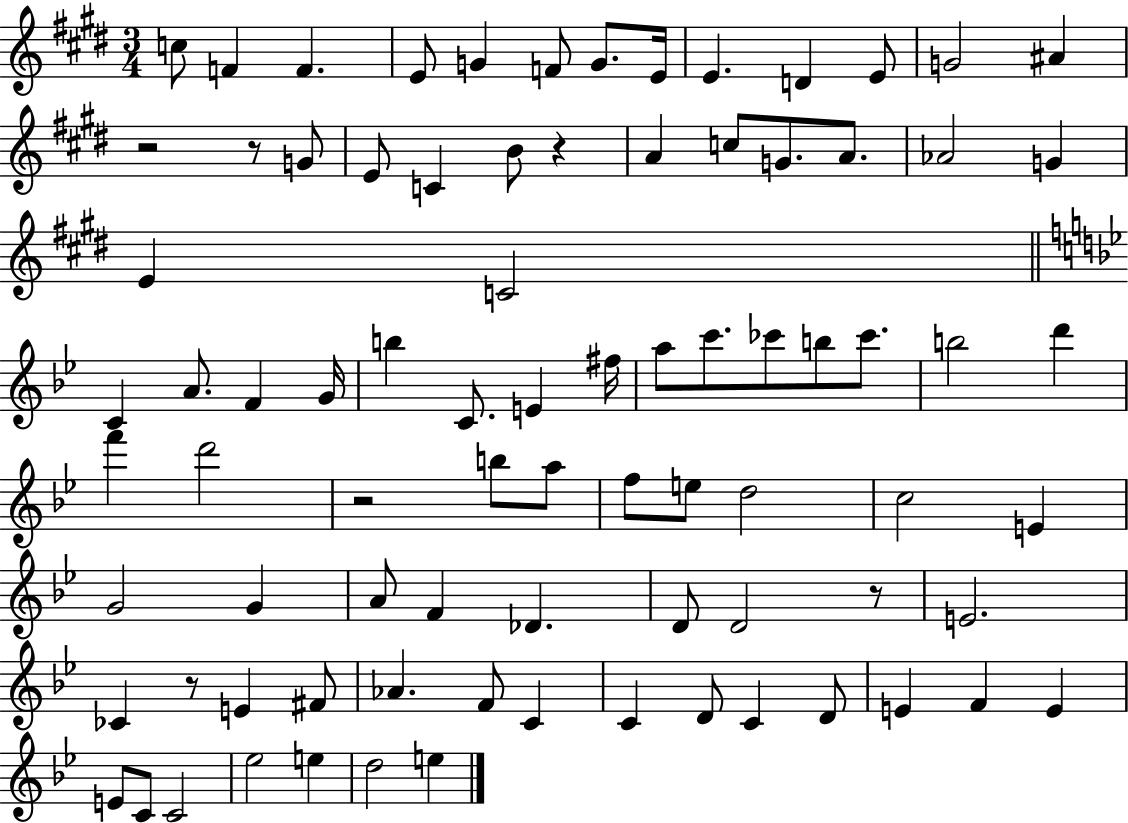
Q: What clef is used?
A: treble